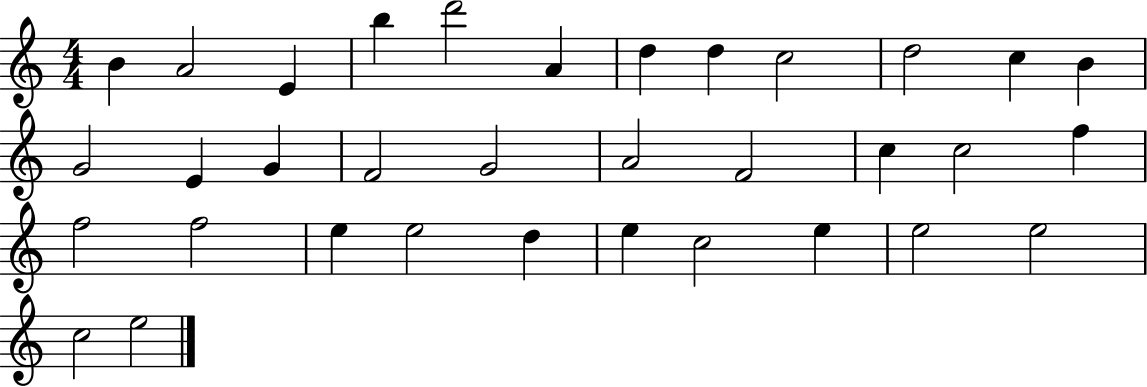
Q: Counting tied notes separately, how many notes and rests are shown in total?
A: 34